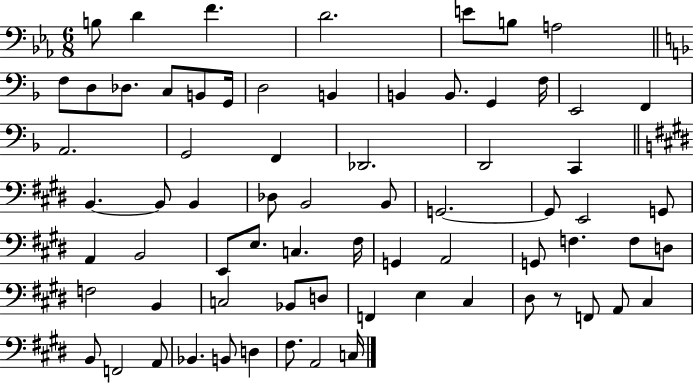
X:1
T:
M:6/8
L:1/8
K:Eb clef=bass
=B, D2 F3 | D6 | =E =B, =A,4 ||
K:F clef=bass
F, D, _D,3/2 C, =B,, G,,/2 | D,4 =B,,2 | =B,,2 =B,,3/2 G,,2 F,/2 | E,,4 F,,2 |
A,,6 | G,,4 F,,2 | _D,,6 | D,,4 C,,2 ||
K:E clef=bass
B,,3- B,, B,,2 | _D, B,,4 B,, | =G,,6- | =G,, E,,4 =G,, |
A,,2 B,,4 | E,, E,3/2 =C,3 F,/2 | =G,,2 A,,4 | =G,, =F,3 =F, =D, |
=F,4 B,,2 | =C,4 _B,, =D, | =F,,2 E,2 C,2 | D, z =F,, A,, C,2 |
B,, =F,,4 A,, | _B,,3 =B,, =D,2 | F,3/2 A,,4 =C,/2 |]